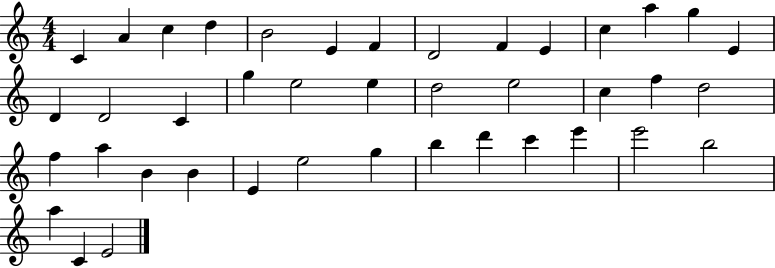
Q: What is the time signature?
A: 4/4